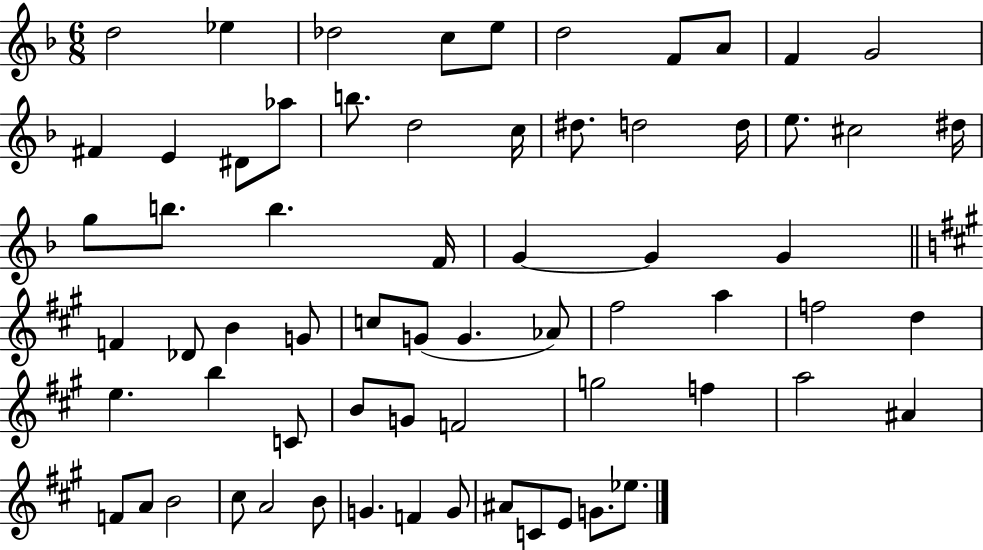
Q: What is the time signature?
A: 6/8